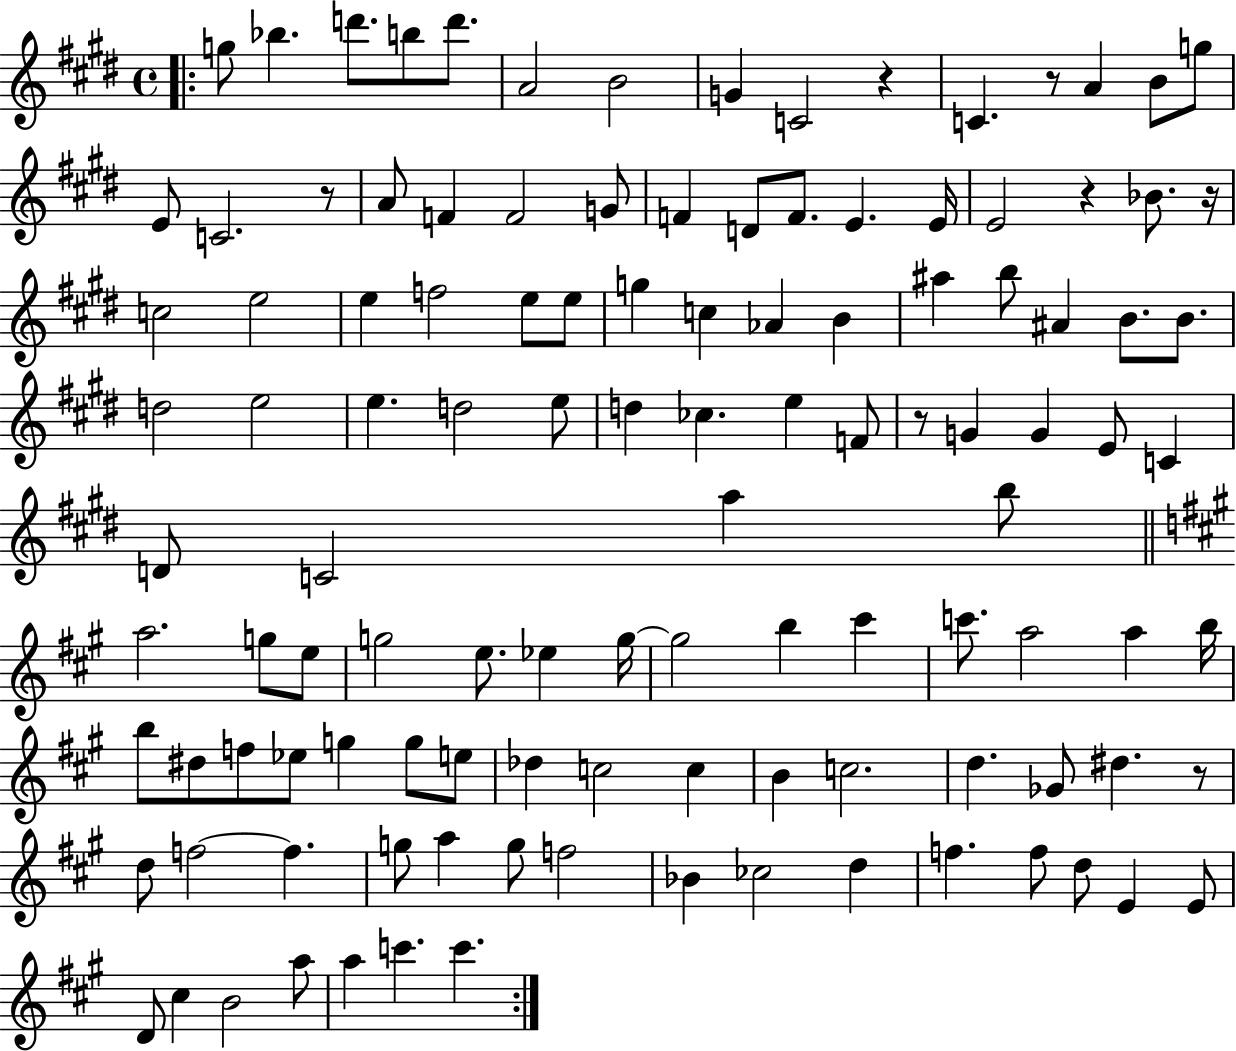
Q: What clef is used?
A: treble